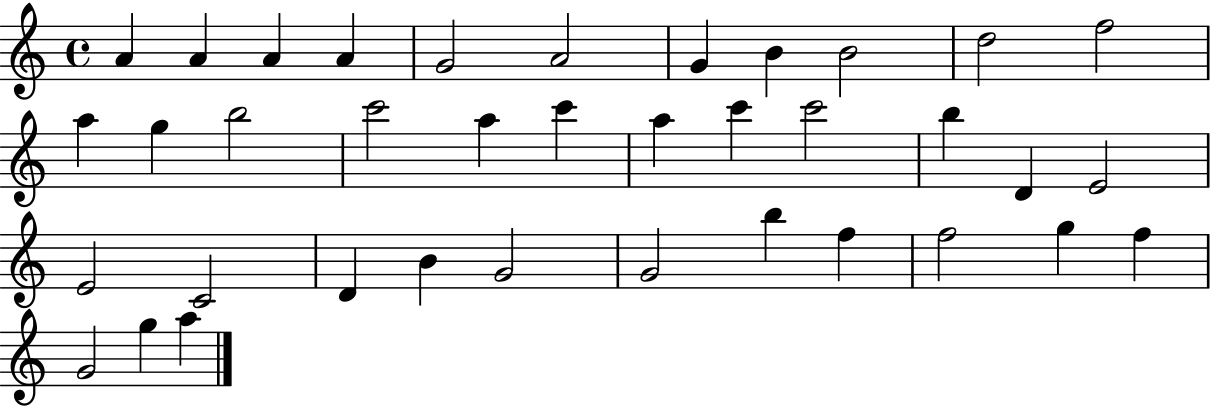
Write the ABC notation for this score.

X:1
T:
M:C
L:1/8
K:C
A2 A2 A2 A2 | G4 A4 | G2 B2 B4 | d4 f4 |
a2 g2 b4 | c'4 a2 c'2 | a2 c'2 c'4 | b2 D2 E4 |
E4 C4 | D2 B2 G4 | G4 b2 f2 | f4 g2 f2 |
G4 g2 a2 |]